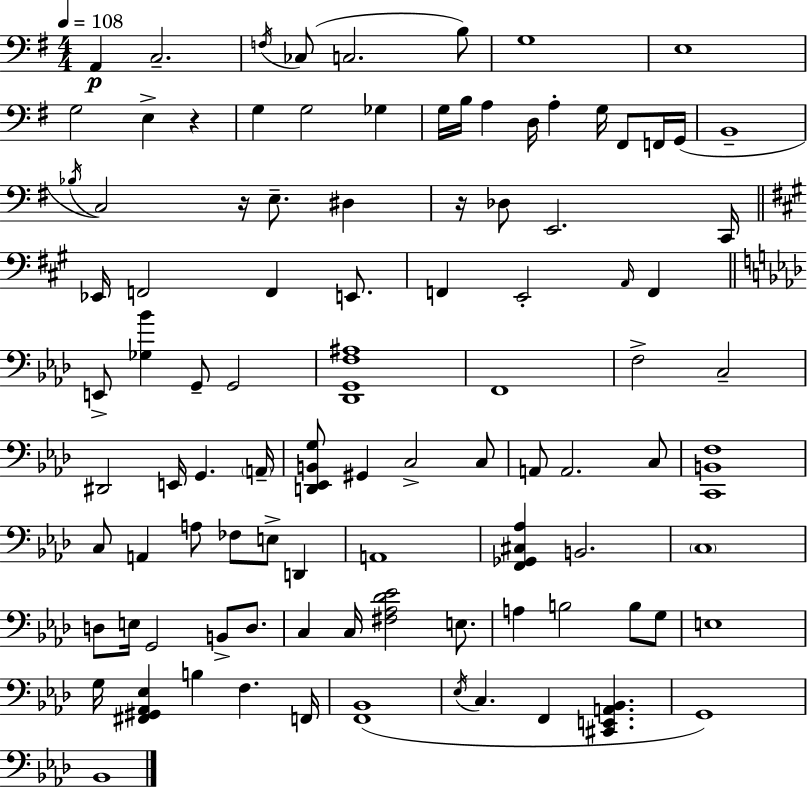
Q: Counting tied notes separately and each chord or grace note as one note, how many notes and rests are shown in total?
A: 97